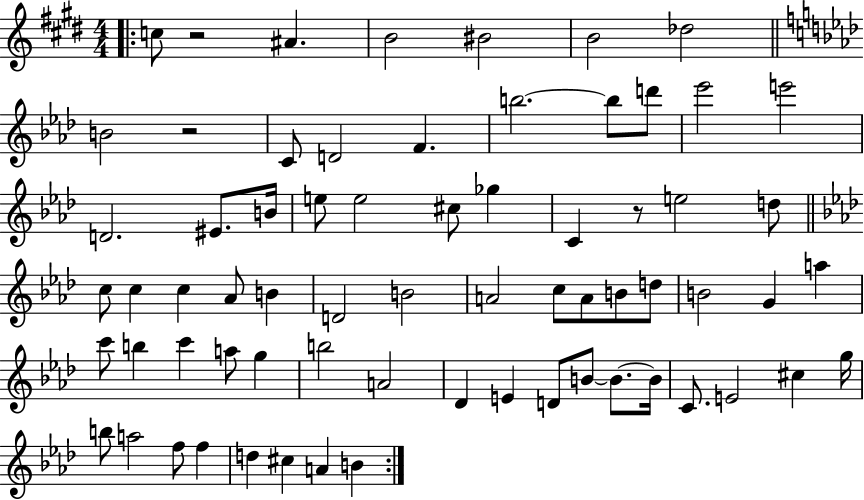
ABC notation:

X:1
T:
M:4/4
L:1/8
K:E
|: =c z4 ^A3 | B4 ^B4 | B4 _d4 ||
K:Ab
=B4 z4 | C =D4 F3 | =b6- =b =d' | e'4 =e'4 |
=D6 ^E3/2 =B/2 | =e =e4 ^c _g2 | C2 z =e4 =d ||
K:Fm
c c2 c2 A =B2 | =D4 =B4 | =A4 c =A =B =d | =B4 G2 =a2 |
c' =b2 c'2 =a g2 | =b4 =A4 | D2 =E2 =D =B- =B3/2- =B/2 | C3/2 =E4 ^c2 g/2 |
=b =a4 f f2 | =d2 ^c2 =A2 =B2 :|